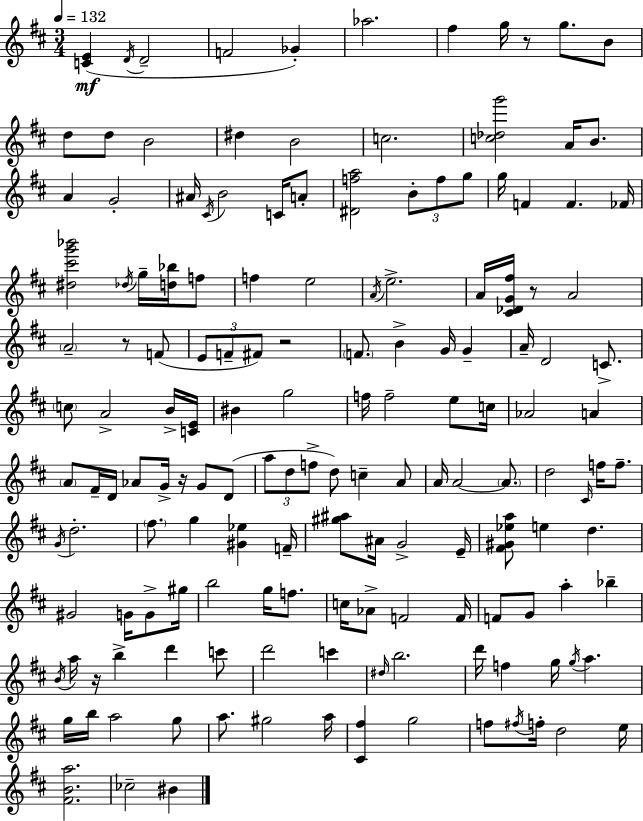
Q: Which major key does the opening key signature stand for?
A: D major